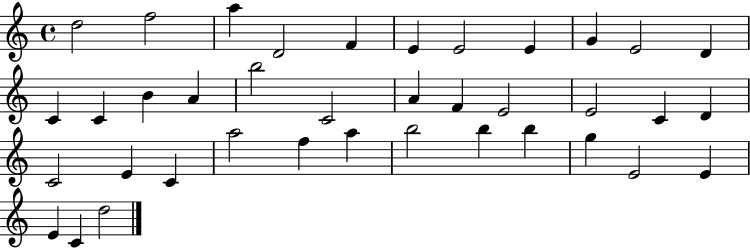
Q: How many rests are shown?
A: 0